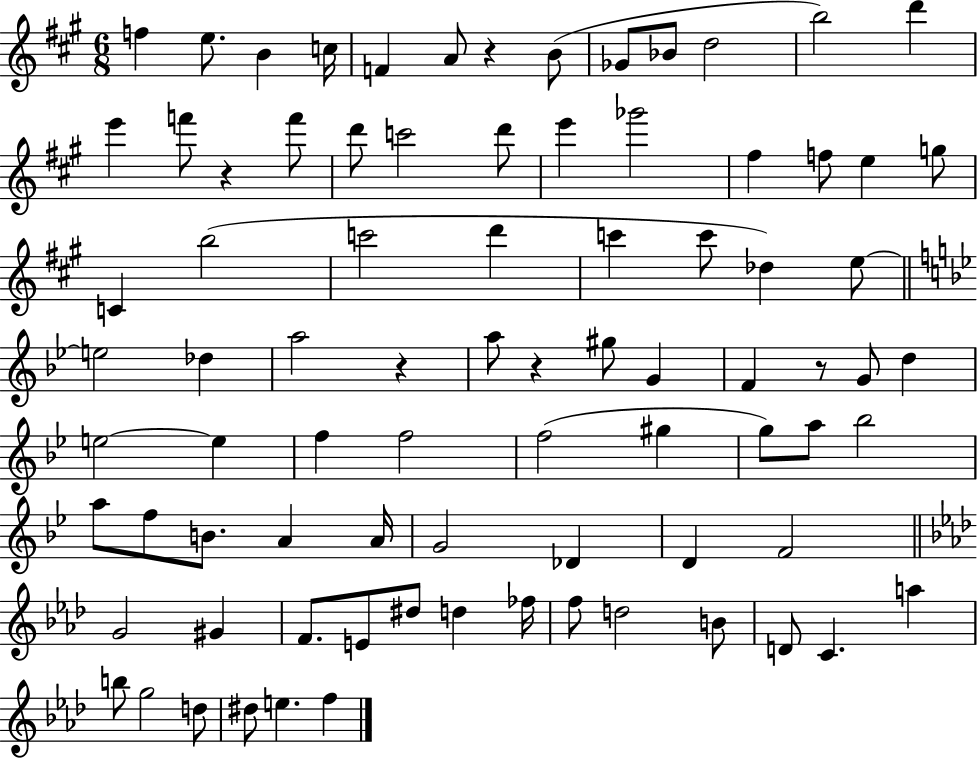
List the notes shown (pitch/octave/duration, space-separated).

F5/q E5/e. B4/q C5/s F4/q A4/e R/q B4/e Gb4/e Bb4/e D5/h B5/h D6/q E6/q F6/e R/q F6/e D6/e C6/h D6/e E6/q Gb6/h F#5/q F5/e E5/q G5/e C4/q B5/h C6/h D6/q C6/q C6/e Db5/q E5/e E5/h Db5/q A5/h R/q A5/e R/q G#5/e G4/q F4/q R/e G4/e D5/q E5/h E5/q F5/q F5/h F5/h G#5/q G5/e A5/e Bb5/h A5/e F5/e B4/e. A4/q A4/s G4/h Db4/q D4/q F4/h G4/h G#4/q F4/e. E4/e D#5/e D5/q Fb5/s F5/e D5/h B4/e D4/e C4/q. A5/q B5/e G5/h D5/e D#5/e E5/q. F5/q